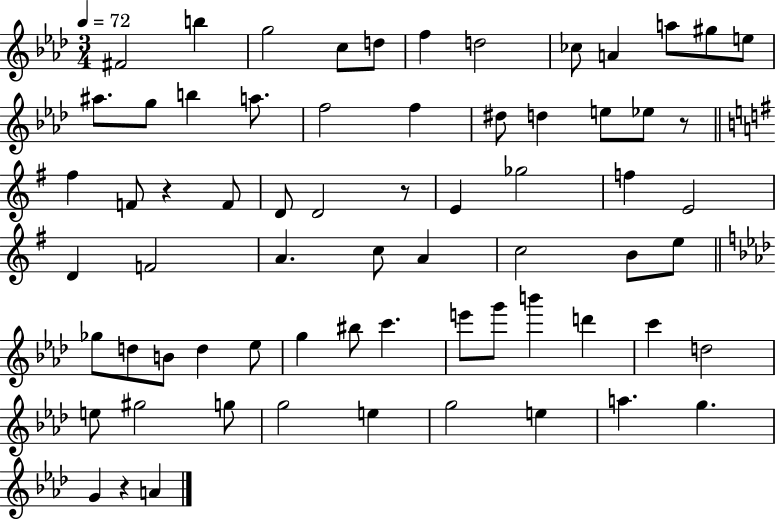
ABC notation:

X:1
T:
M:3/4
L:1/8
Q:1/4=72
K:Ab
^F4 =b2 | g4 c =d | f2 =d4 | _c =A2 =a ^g =e |
^a3/2 g =b2 =a3/2 | f4 f2 | ^d =d2 =e _e z ||
K:G
f2 =F z2 =F | D D4 z | E2 _g4 | =f2 E4 |
D2 =F4 | A3 c A2 | c4 B e ||
K:Ab
_g =d =B =d2 e | g2 ^b c'3 | =e' g' =b'2 =d'2 | c'2 =d4 |
=e ^g4 =g | g4 =e2 | g4 =e2 | =a3 g3 |
G2 z2 =A2 |]